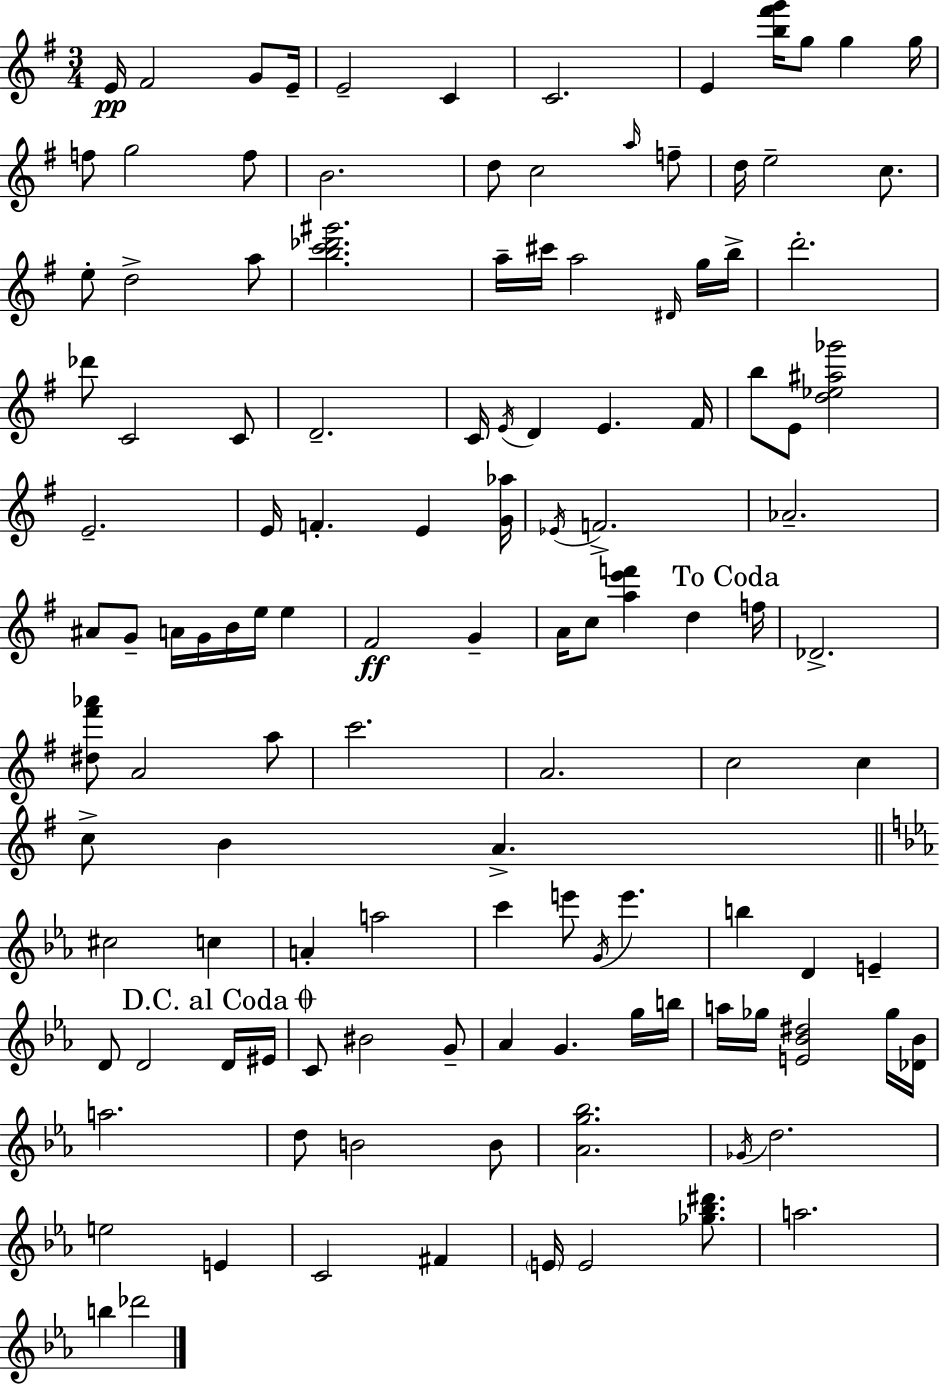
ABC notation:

X:1
T:
M:3/4
L:1/8
K:Em
!pp!E/2 F4 G !tenuto!E/2 | !tenuto!E4 C2 | C6 | E2 [bf'g']/2 g g2 g/2 |
=f g4 =f | B6 | d c4 {a/2} !tenuto!=f | d/2 !tenuto!e4 c3/2 |
.e !accent!d4 a | [bc'_d'^g']6 | !tenuto!a/2 ^c'/2 a4 {^D/2} g/2 !accent!b/2 | .d'6 |
_d' C4 C | !tenuto!D6 | C/2 {/E/2} D2 E3 F/2 | b E [d_e^a_g']4 |
!tenuto!E6 | E/2 .=F3 E2 [G_a]/2 | {/_E/2} !accent!=F6 | !tenuto!_A6 |
^A !tenuto!G =A/2 G/2 B/2 e/2 e2 | !ff!F4 !tenuto!G2 | A/2 c [ae'=f']2 d2 =f/2 "^To Coda"| !accent!_D6 |
[^df'_a'] =A4 =a | c'6 | A6 | c4 c2 |
!accent!c B2 !accent!A3 ||
K:Eb
^c4 =c2 | .=A2 =a4 | c'2 =e' {/G/2} =e'3 | =b2 D2 !tenuto!=E2 |
D D4 D/2 ^E/2 "^D.C. al Coda"| !coda!C ^B4 !tenuto!G | A2 G3 g/2 =b/2 | =a/2 _g/2 [=EB^d]4 _g/2 [_DB]/2 |
=a6 | d =B4 =B | [Agb]6 | {/_G/2} d6 |
=e4 =E2 | C4 ^F2 | =E/2 =E4 [_gb^d']3/2 | =a6 |
=b2 _d'4 |]